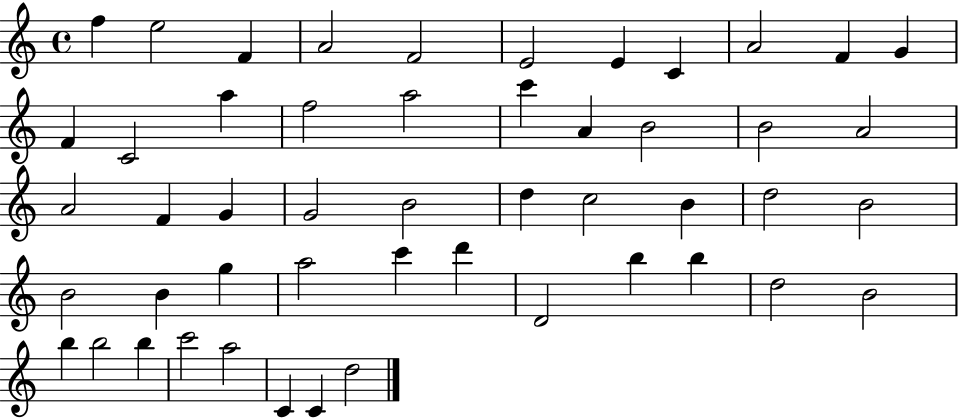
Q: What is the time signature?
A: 4/4